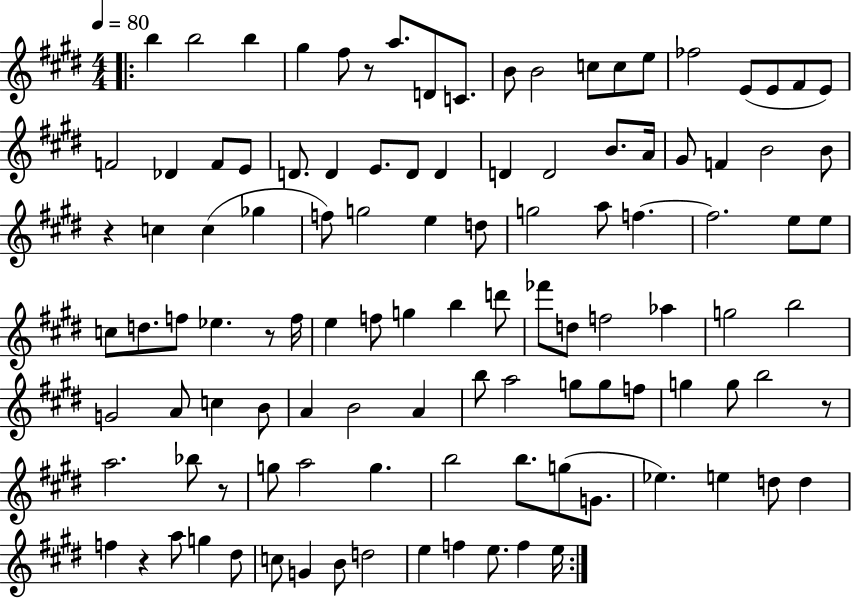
B5/q B5/h B5/q G#5/q F#5/e R/e A5/e. D4/e C4/e. B4/e B4/h C5/e C5/e E5/e Fb5/h E4/e E4/e F#4/e E4/e F4/h Db4/q F4/e E4/e D4/e. D4/q E4/e. D4/e D4/q D4/q D4/h B4/e. A4/s G#4/e F4/q B4/h B4/e R/q C5/q C5/q Gb5/q F5/e G5/h E5/q D5/e G5/h A5/e F5/q. F5/h. E5/e E5/e C5/e D5/e. F5/e Eb5/q. R/e F5/s E5/q F5/e G5/q B5/q D6/e Fb6/e D5/e F5/h Ab5/q G5/h B5/h G4/h A4/e C5/q B4/e A4/q B4/h A4/q B5/e A5/h G5/e G5/e F5/e G5/q G5/e B5/h R/e A5/h. Bb5/e R/e G5/e A5/h G5/q. B5/h B5/e. G5/e G4/e. Eb5/q. E5/q D5/e D5/q F5/q R/q A5/e G5/q D#5/e C5/e G4/q B4/e D5/h E5/q F5/q E5/e. F5/q E5/s